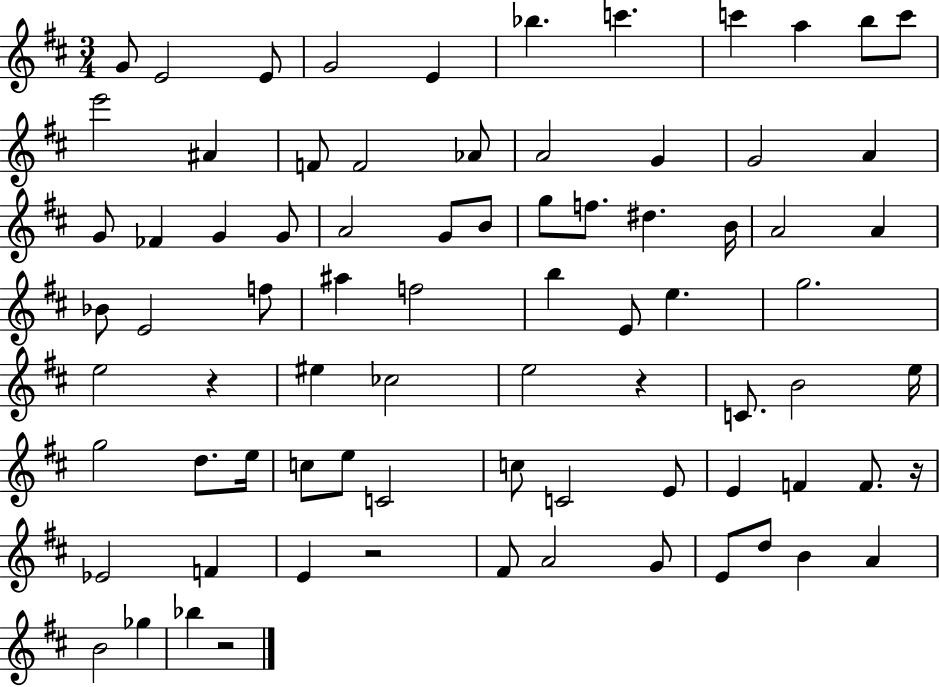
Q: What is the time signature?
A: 3/4